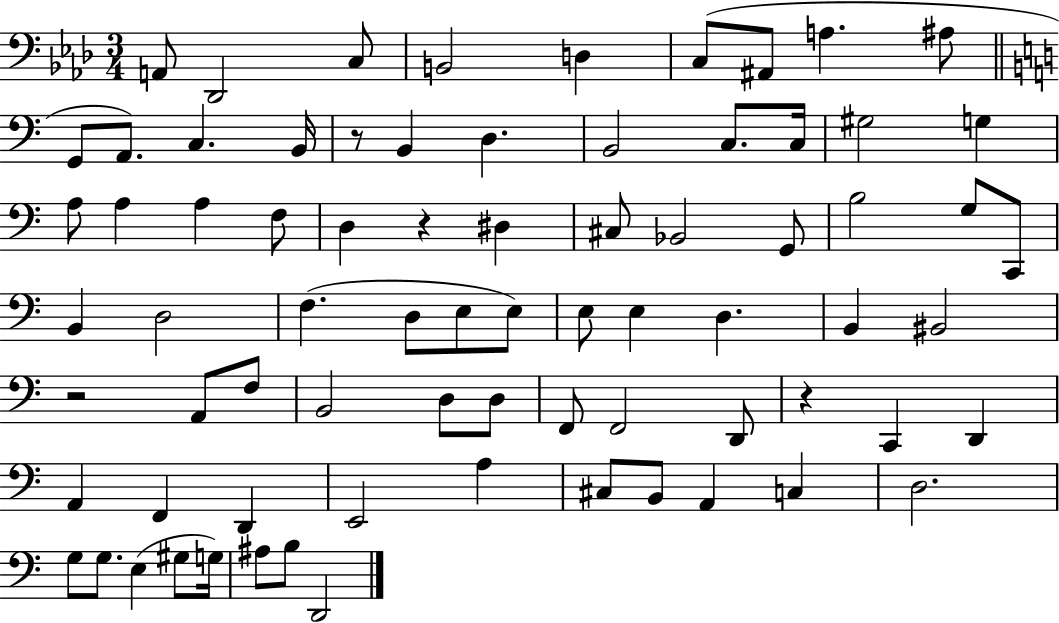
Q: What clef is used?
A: bass